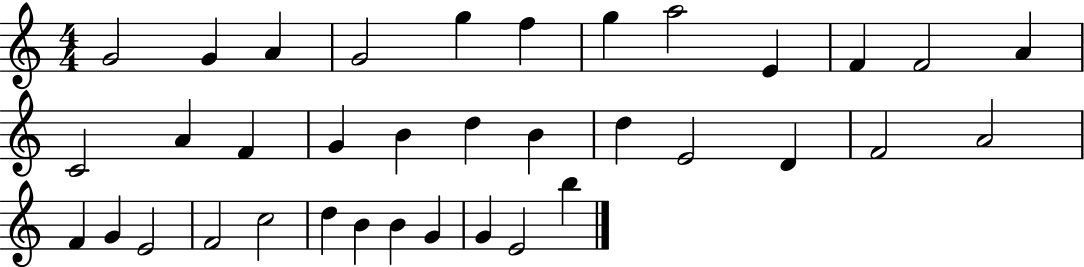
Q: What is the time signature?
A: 4/4